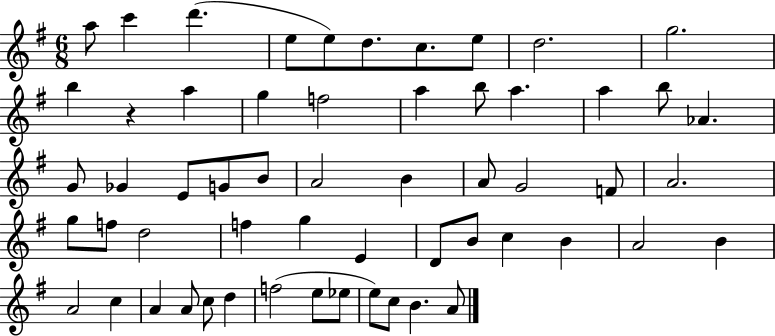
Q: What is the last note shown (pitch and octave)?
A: A4